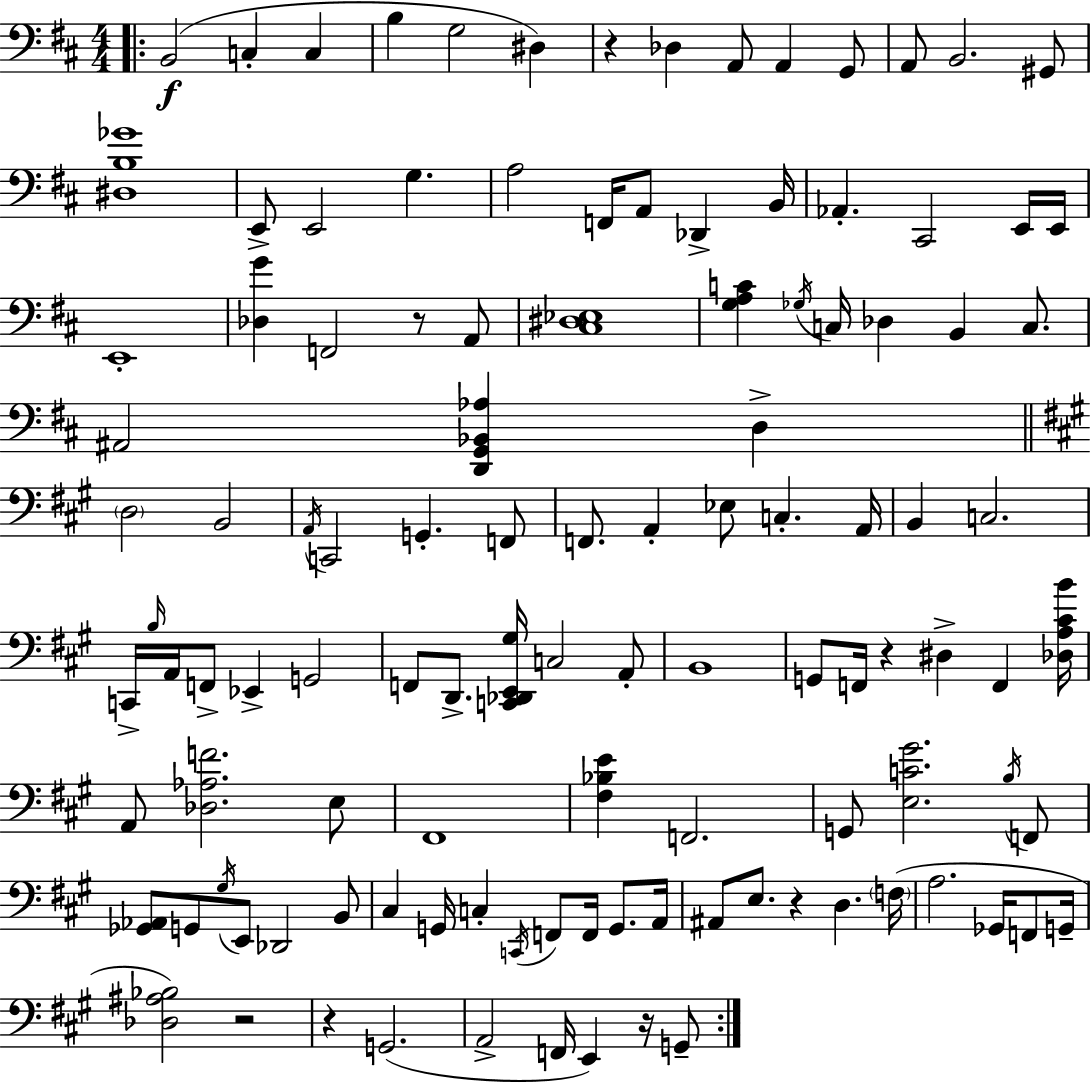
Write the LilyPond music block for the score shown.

{
  \clef bass
  \numericTimeSignature
  \time 4/4
  \key d \major
  \repeat volta 2 { \bar ".|:" b,2(\f c4-. c4 | b4 g2 dis4) | r4 des4 a,8 a,4 g,8 | a,8 b,2. gis,8 | \break <dis b ges'>1 | e,8-> e,2 g4. | a2 f,16 a,8 des,4-> b,16 | aes,4.-. cis,2 e,16 e,16 | \break e,1-. | <des g'>4 f,2 r8 a,8 | <cis dis ees>1 | <g a c'>4 \acciaccatura { ges16 } c16 des4 b,4 c8. | \break ais,2 <d, g, bes, aes>4 d4-> | \bar "||" \break \key a \major \parenthesize d2 b,2 | \acciaccatura { a,16 } c,2 g,4.-. f,8 | f,8. a,4-. ees8 c4.-. a,16 | b,4 c2. | \break c,16-> \grace { b16 } a,16 f,8-> ees,4-> g,2 | f,8 d,8.-> <c, des, e, gis>16 c2 a,8-. | b,1 | g,8 f,16 r4 dis4-> f,4 <des a cis' b'>16 | \break a,8 <des aes f'>2. e8 | fis,1 | <fis bes e'>4 f,2. | g,8 <e c' gis'>2. \acciaccatura { b16 } f,8 | \break <ges, aes,>8 g,8 \acciaccatura { gis16 } e,8 des,2 b,8 | cis4 g,16 c4-. \acciaccatura { c,16 } f,8 f,16 g,8. a,16 | ais,8 e8. r4 d4. \parenthesize f16( | a2. ges,16 f,8 g,16-- | \break <des ais bes>2) r2 | r4 g,2.( | a,2-> f,16 e,4) r16 g,8-- | }
}